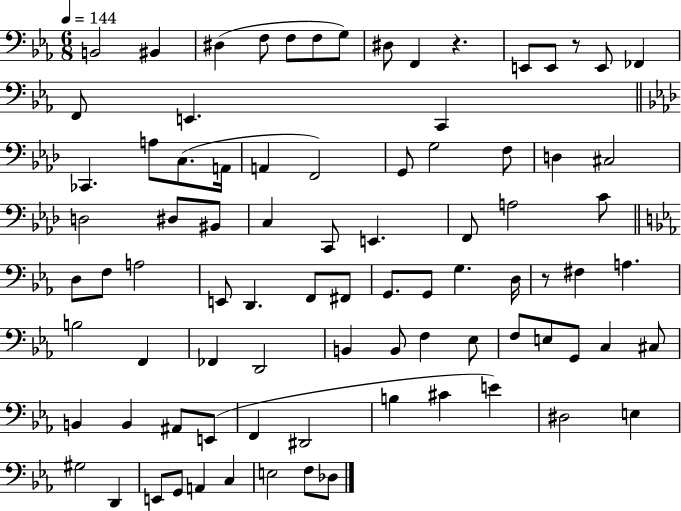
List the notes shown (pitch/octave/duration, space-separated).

B2/h B#2/q D#3/q F3/e F3/e F3/e G3/e D#3/e F2/q R/q. E2/e E2/e R/e E2/e Fb2/q F2/e E2/q. C2/q Cb2/q. A3/e C3/e. A2/s A2/q F2/h G2/e G3/h F3/e D3/q C#3/h D3/h D#3/e B#2/e C3/q C2/e E2/q. F2/e A3/h C4/e D3/e F3/e A3/h E2/e D2/q. F2/e F#2/e G2/e. G2/e G3/q. D3/s R/e F#3/q A3/q. B3/h F2/q Fb2/q D2/h B2/q B2/e F3/q Eb3/e F3/e E3/e G2/e C3/q C#3/e B2/q B2/q A#2/e E2/e F2/q D#2/h B3/q C#4/q E4/q D#3/h E3/q G#3/h D2/q E2/e G2/e A2/q C3/q E3/h F3/e Db3/e